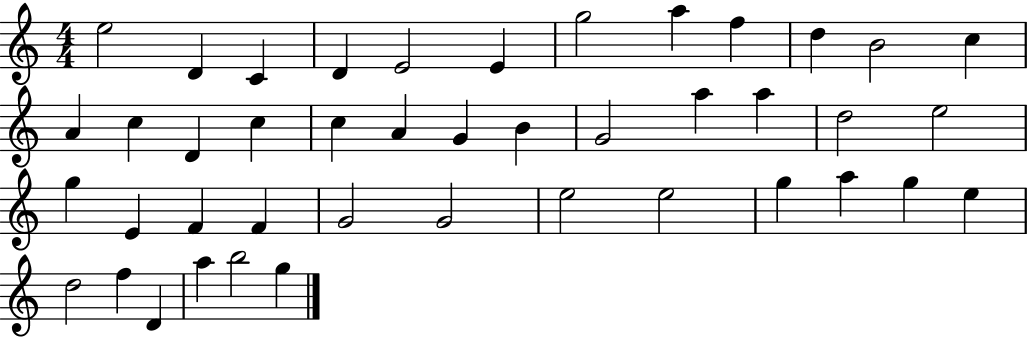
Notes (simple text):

E5/h D4/q C4/q D4/q E4/h E4/q G5/h A5/q F5/q D5/q B4/h C5/q A4/q C5/q D4/q C5/q C5/q A4/q G4/q B4/q G4/h A5/q A5/q D5/h E5/h G5/q E4/q F4/q F4/q G4/h G4/h E5/h E5/h G5/q A5/q G5/q E5/q D5/h F5/q D4/q A5/q B5/h G5/q